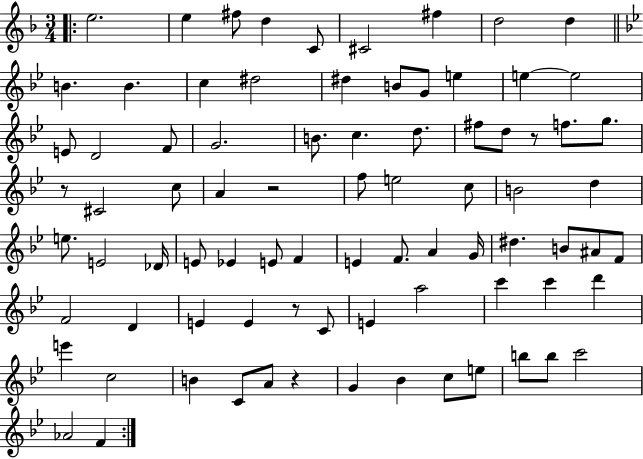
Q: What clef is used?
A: treble